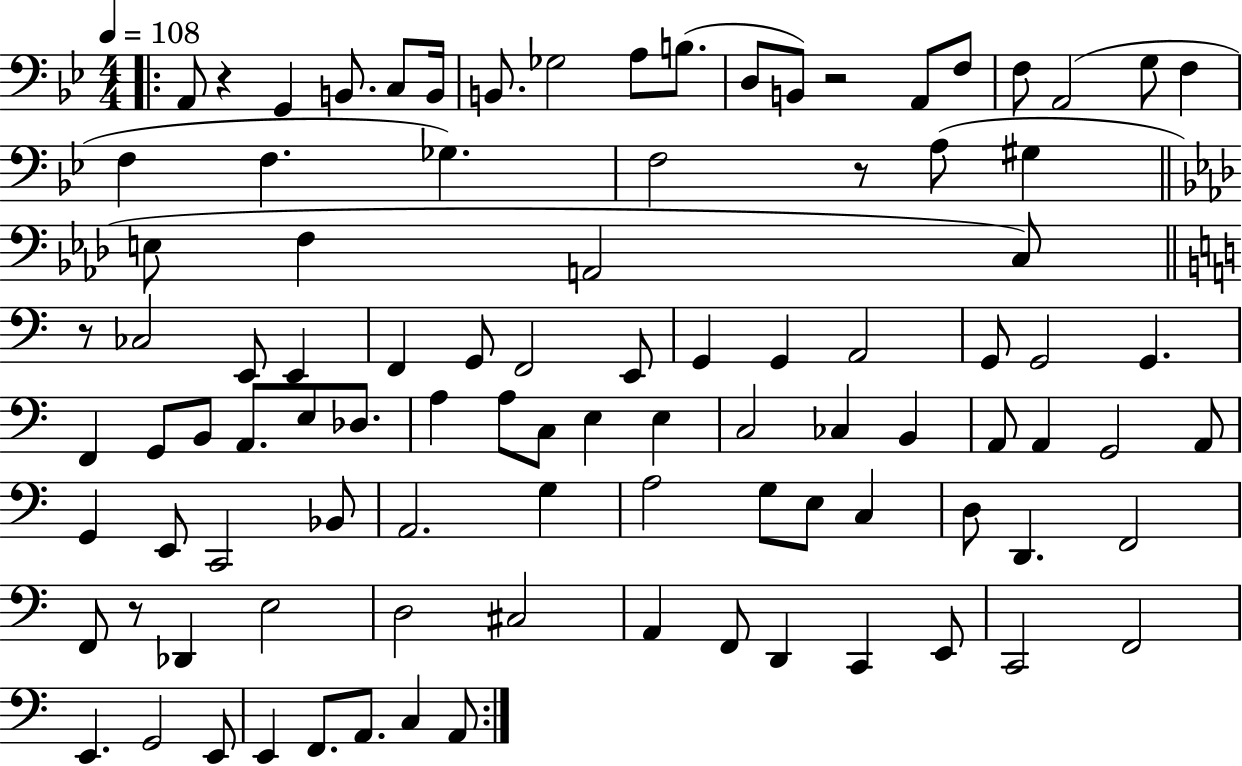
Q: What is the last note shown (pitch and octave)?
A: A2